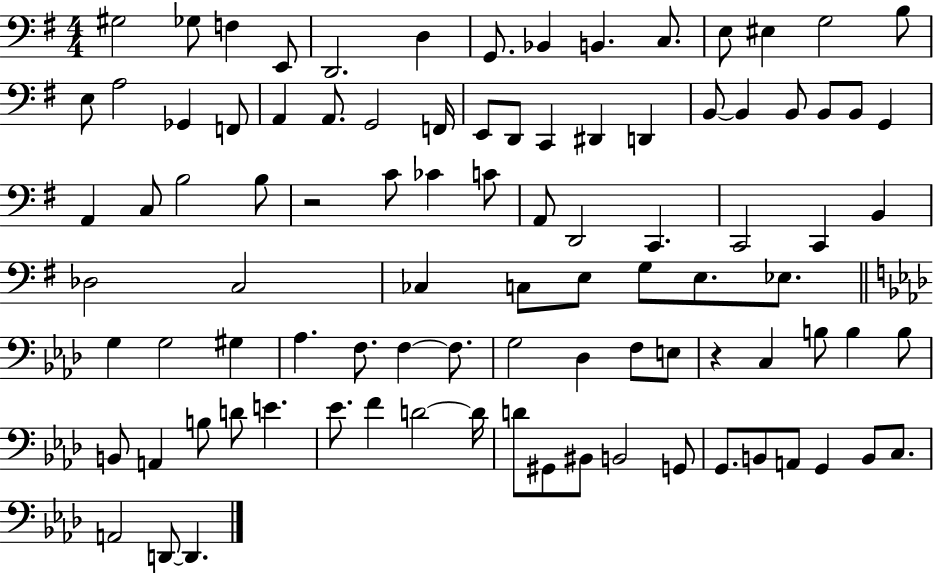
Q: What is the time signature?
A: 4/4